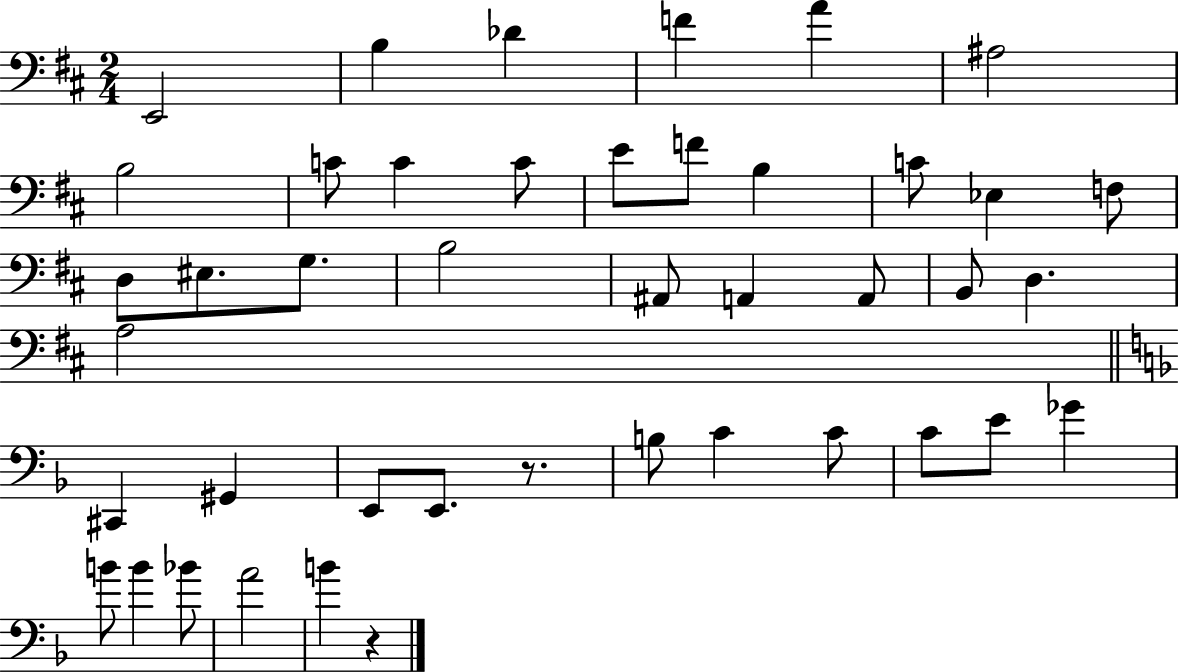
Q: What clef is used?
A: bass